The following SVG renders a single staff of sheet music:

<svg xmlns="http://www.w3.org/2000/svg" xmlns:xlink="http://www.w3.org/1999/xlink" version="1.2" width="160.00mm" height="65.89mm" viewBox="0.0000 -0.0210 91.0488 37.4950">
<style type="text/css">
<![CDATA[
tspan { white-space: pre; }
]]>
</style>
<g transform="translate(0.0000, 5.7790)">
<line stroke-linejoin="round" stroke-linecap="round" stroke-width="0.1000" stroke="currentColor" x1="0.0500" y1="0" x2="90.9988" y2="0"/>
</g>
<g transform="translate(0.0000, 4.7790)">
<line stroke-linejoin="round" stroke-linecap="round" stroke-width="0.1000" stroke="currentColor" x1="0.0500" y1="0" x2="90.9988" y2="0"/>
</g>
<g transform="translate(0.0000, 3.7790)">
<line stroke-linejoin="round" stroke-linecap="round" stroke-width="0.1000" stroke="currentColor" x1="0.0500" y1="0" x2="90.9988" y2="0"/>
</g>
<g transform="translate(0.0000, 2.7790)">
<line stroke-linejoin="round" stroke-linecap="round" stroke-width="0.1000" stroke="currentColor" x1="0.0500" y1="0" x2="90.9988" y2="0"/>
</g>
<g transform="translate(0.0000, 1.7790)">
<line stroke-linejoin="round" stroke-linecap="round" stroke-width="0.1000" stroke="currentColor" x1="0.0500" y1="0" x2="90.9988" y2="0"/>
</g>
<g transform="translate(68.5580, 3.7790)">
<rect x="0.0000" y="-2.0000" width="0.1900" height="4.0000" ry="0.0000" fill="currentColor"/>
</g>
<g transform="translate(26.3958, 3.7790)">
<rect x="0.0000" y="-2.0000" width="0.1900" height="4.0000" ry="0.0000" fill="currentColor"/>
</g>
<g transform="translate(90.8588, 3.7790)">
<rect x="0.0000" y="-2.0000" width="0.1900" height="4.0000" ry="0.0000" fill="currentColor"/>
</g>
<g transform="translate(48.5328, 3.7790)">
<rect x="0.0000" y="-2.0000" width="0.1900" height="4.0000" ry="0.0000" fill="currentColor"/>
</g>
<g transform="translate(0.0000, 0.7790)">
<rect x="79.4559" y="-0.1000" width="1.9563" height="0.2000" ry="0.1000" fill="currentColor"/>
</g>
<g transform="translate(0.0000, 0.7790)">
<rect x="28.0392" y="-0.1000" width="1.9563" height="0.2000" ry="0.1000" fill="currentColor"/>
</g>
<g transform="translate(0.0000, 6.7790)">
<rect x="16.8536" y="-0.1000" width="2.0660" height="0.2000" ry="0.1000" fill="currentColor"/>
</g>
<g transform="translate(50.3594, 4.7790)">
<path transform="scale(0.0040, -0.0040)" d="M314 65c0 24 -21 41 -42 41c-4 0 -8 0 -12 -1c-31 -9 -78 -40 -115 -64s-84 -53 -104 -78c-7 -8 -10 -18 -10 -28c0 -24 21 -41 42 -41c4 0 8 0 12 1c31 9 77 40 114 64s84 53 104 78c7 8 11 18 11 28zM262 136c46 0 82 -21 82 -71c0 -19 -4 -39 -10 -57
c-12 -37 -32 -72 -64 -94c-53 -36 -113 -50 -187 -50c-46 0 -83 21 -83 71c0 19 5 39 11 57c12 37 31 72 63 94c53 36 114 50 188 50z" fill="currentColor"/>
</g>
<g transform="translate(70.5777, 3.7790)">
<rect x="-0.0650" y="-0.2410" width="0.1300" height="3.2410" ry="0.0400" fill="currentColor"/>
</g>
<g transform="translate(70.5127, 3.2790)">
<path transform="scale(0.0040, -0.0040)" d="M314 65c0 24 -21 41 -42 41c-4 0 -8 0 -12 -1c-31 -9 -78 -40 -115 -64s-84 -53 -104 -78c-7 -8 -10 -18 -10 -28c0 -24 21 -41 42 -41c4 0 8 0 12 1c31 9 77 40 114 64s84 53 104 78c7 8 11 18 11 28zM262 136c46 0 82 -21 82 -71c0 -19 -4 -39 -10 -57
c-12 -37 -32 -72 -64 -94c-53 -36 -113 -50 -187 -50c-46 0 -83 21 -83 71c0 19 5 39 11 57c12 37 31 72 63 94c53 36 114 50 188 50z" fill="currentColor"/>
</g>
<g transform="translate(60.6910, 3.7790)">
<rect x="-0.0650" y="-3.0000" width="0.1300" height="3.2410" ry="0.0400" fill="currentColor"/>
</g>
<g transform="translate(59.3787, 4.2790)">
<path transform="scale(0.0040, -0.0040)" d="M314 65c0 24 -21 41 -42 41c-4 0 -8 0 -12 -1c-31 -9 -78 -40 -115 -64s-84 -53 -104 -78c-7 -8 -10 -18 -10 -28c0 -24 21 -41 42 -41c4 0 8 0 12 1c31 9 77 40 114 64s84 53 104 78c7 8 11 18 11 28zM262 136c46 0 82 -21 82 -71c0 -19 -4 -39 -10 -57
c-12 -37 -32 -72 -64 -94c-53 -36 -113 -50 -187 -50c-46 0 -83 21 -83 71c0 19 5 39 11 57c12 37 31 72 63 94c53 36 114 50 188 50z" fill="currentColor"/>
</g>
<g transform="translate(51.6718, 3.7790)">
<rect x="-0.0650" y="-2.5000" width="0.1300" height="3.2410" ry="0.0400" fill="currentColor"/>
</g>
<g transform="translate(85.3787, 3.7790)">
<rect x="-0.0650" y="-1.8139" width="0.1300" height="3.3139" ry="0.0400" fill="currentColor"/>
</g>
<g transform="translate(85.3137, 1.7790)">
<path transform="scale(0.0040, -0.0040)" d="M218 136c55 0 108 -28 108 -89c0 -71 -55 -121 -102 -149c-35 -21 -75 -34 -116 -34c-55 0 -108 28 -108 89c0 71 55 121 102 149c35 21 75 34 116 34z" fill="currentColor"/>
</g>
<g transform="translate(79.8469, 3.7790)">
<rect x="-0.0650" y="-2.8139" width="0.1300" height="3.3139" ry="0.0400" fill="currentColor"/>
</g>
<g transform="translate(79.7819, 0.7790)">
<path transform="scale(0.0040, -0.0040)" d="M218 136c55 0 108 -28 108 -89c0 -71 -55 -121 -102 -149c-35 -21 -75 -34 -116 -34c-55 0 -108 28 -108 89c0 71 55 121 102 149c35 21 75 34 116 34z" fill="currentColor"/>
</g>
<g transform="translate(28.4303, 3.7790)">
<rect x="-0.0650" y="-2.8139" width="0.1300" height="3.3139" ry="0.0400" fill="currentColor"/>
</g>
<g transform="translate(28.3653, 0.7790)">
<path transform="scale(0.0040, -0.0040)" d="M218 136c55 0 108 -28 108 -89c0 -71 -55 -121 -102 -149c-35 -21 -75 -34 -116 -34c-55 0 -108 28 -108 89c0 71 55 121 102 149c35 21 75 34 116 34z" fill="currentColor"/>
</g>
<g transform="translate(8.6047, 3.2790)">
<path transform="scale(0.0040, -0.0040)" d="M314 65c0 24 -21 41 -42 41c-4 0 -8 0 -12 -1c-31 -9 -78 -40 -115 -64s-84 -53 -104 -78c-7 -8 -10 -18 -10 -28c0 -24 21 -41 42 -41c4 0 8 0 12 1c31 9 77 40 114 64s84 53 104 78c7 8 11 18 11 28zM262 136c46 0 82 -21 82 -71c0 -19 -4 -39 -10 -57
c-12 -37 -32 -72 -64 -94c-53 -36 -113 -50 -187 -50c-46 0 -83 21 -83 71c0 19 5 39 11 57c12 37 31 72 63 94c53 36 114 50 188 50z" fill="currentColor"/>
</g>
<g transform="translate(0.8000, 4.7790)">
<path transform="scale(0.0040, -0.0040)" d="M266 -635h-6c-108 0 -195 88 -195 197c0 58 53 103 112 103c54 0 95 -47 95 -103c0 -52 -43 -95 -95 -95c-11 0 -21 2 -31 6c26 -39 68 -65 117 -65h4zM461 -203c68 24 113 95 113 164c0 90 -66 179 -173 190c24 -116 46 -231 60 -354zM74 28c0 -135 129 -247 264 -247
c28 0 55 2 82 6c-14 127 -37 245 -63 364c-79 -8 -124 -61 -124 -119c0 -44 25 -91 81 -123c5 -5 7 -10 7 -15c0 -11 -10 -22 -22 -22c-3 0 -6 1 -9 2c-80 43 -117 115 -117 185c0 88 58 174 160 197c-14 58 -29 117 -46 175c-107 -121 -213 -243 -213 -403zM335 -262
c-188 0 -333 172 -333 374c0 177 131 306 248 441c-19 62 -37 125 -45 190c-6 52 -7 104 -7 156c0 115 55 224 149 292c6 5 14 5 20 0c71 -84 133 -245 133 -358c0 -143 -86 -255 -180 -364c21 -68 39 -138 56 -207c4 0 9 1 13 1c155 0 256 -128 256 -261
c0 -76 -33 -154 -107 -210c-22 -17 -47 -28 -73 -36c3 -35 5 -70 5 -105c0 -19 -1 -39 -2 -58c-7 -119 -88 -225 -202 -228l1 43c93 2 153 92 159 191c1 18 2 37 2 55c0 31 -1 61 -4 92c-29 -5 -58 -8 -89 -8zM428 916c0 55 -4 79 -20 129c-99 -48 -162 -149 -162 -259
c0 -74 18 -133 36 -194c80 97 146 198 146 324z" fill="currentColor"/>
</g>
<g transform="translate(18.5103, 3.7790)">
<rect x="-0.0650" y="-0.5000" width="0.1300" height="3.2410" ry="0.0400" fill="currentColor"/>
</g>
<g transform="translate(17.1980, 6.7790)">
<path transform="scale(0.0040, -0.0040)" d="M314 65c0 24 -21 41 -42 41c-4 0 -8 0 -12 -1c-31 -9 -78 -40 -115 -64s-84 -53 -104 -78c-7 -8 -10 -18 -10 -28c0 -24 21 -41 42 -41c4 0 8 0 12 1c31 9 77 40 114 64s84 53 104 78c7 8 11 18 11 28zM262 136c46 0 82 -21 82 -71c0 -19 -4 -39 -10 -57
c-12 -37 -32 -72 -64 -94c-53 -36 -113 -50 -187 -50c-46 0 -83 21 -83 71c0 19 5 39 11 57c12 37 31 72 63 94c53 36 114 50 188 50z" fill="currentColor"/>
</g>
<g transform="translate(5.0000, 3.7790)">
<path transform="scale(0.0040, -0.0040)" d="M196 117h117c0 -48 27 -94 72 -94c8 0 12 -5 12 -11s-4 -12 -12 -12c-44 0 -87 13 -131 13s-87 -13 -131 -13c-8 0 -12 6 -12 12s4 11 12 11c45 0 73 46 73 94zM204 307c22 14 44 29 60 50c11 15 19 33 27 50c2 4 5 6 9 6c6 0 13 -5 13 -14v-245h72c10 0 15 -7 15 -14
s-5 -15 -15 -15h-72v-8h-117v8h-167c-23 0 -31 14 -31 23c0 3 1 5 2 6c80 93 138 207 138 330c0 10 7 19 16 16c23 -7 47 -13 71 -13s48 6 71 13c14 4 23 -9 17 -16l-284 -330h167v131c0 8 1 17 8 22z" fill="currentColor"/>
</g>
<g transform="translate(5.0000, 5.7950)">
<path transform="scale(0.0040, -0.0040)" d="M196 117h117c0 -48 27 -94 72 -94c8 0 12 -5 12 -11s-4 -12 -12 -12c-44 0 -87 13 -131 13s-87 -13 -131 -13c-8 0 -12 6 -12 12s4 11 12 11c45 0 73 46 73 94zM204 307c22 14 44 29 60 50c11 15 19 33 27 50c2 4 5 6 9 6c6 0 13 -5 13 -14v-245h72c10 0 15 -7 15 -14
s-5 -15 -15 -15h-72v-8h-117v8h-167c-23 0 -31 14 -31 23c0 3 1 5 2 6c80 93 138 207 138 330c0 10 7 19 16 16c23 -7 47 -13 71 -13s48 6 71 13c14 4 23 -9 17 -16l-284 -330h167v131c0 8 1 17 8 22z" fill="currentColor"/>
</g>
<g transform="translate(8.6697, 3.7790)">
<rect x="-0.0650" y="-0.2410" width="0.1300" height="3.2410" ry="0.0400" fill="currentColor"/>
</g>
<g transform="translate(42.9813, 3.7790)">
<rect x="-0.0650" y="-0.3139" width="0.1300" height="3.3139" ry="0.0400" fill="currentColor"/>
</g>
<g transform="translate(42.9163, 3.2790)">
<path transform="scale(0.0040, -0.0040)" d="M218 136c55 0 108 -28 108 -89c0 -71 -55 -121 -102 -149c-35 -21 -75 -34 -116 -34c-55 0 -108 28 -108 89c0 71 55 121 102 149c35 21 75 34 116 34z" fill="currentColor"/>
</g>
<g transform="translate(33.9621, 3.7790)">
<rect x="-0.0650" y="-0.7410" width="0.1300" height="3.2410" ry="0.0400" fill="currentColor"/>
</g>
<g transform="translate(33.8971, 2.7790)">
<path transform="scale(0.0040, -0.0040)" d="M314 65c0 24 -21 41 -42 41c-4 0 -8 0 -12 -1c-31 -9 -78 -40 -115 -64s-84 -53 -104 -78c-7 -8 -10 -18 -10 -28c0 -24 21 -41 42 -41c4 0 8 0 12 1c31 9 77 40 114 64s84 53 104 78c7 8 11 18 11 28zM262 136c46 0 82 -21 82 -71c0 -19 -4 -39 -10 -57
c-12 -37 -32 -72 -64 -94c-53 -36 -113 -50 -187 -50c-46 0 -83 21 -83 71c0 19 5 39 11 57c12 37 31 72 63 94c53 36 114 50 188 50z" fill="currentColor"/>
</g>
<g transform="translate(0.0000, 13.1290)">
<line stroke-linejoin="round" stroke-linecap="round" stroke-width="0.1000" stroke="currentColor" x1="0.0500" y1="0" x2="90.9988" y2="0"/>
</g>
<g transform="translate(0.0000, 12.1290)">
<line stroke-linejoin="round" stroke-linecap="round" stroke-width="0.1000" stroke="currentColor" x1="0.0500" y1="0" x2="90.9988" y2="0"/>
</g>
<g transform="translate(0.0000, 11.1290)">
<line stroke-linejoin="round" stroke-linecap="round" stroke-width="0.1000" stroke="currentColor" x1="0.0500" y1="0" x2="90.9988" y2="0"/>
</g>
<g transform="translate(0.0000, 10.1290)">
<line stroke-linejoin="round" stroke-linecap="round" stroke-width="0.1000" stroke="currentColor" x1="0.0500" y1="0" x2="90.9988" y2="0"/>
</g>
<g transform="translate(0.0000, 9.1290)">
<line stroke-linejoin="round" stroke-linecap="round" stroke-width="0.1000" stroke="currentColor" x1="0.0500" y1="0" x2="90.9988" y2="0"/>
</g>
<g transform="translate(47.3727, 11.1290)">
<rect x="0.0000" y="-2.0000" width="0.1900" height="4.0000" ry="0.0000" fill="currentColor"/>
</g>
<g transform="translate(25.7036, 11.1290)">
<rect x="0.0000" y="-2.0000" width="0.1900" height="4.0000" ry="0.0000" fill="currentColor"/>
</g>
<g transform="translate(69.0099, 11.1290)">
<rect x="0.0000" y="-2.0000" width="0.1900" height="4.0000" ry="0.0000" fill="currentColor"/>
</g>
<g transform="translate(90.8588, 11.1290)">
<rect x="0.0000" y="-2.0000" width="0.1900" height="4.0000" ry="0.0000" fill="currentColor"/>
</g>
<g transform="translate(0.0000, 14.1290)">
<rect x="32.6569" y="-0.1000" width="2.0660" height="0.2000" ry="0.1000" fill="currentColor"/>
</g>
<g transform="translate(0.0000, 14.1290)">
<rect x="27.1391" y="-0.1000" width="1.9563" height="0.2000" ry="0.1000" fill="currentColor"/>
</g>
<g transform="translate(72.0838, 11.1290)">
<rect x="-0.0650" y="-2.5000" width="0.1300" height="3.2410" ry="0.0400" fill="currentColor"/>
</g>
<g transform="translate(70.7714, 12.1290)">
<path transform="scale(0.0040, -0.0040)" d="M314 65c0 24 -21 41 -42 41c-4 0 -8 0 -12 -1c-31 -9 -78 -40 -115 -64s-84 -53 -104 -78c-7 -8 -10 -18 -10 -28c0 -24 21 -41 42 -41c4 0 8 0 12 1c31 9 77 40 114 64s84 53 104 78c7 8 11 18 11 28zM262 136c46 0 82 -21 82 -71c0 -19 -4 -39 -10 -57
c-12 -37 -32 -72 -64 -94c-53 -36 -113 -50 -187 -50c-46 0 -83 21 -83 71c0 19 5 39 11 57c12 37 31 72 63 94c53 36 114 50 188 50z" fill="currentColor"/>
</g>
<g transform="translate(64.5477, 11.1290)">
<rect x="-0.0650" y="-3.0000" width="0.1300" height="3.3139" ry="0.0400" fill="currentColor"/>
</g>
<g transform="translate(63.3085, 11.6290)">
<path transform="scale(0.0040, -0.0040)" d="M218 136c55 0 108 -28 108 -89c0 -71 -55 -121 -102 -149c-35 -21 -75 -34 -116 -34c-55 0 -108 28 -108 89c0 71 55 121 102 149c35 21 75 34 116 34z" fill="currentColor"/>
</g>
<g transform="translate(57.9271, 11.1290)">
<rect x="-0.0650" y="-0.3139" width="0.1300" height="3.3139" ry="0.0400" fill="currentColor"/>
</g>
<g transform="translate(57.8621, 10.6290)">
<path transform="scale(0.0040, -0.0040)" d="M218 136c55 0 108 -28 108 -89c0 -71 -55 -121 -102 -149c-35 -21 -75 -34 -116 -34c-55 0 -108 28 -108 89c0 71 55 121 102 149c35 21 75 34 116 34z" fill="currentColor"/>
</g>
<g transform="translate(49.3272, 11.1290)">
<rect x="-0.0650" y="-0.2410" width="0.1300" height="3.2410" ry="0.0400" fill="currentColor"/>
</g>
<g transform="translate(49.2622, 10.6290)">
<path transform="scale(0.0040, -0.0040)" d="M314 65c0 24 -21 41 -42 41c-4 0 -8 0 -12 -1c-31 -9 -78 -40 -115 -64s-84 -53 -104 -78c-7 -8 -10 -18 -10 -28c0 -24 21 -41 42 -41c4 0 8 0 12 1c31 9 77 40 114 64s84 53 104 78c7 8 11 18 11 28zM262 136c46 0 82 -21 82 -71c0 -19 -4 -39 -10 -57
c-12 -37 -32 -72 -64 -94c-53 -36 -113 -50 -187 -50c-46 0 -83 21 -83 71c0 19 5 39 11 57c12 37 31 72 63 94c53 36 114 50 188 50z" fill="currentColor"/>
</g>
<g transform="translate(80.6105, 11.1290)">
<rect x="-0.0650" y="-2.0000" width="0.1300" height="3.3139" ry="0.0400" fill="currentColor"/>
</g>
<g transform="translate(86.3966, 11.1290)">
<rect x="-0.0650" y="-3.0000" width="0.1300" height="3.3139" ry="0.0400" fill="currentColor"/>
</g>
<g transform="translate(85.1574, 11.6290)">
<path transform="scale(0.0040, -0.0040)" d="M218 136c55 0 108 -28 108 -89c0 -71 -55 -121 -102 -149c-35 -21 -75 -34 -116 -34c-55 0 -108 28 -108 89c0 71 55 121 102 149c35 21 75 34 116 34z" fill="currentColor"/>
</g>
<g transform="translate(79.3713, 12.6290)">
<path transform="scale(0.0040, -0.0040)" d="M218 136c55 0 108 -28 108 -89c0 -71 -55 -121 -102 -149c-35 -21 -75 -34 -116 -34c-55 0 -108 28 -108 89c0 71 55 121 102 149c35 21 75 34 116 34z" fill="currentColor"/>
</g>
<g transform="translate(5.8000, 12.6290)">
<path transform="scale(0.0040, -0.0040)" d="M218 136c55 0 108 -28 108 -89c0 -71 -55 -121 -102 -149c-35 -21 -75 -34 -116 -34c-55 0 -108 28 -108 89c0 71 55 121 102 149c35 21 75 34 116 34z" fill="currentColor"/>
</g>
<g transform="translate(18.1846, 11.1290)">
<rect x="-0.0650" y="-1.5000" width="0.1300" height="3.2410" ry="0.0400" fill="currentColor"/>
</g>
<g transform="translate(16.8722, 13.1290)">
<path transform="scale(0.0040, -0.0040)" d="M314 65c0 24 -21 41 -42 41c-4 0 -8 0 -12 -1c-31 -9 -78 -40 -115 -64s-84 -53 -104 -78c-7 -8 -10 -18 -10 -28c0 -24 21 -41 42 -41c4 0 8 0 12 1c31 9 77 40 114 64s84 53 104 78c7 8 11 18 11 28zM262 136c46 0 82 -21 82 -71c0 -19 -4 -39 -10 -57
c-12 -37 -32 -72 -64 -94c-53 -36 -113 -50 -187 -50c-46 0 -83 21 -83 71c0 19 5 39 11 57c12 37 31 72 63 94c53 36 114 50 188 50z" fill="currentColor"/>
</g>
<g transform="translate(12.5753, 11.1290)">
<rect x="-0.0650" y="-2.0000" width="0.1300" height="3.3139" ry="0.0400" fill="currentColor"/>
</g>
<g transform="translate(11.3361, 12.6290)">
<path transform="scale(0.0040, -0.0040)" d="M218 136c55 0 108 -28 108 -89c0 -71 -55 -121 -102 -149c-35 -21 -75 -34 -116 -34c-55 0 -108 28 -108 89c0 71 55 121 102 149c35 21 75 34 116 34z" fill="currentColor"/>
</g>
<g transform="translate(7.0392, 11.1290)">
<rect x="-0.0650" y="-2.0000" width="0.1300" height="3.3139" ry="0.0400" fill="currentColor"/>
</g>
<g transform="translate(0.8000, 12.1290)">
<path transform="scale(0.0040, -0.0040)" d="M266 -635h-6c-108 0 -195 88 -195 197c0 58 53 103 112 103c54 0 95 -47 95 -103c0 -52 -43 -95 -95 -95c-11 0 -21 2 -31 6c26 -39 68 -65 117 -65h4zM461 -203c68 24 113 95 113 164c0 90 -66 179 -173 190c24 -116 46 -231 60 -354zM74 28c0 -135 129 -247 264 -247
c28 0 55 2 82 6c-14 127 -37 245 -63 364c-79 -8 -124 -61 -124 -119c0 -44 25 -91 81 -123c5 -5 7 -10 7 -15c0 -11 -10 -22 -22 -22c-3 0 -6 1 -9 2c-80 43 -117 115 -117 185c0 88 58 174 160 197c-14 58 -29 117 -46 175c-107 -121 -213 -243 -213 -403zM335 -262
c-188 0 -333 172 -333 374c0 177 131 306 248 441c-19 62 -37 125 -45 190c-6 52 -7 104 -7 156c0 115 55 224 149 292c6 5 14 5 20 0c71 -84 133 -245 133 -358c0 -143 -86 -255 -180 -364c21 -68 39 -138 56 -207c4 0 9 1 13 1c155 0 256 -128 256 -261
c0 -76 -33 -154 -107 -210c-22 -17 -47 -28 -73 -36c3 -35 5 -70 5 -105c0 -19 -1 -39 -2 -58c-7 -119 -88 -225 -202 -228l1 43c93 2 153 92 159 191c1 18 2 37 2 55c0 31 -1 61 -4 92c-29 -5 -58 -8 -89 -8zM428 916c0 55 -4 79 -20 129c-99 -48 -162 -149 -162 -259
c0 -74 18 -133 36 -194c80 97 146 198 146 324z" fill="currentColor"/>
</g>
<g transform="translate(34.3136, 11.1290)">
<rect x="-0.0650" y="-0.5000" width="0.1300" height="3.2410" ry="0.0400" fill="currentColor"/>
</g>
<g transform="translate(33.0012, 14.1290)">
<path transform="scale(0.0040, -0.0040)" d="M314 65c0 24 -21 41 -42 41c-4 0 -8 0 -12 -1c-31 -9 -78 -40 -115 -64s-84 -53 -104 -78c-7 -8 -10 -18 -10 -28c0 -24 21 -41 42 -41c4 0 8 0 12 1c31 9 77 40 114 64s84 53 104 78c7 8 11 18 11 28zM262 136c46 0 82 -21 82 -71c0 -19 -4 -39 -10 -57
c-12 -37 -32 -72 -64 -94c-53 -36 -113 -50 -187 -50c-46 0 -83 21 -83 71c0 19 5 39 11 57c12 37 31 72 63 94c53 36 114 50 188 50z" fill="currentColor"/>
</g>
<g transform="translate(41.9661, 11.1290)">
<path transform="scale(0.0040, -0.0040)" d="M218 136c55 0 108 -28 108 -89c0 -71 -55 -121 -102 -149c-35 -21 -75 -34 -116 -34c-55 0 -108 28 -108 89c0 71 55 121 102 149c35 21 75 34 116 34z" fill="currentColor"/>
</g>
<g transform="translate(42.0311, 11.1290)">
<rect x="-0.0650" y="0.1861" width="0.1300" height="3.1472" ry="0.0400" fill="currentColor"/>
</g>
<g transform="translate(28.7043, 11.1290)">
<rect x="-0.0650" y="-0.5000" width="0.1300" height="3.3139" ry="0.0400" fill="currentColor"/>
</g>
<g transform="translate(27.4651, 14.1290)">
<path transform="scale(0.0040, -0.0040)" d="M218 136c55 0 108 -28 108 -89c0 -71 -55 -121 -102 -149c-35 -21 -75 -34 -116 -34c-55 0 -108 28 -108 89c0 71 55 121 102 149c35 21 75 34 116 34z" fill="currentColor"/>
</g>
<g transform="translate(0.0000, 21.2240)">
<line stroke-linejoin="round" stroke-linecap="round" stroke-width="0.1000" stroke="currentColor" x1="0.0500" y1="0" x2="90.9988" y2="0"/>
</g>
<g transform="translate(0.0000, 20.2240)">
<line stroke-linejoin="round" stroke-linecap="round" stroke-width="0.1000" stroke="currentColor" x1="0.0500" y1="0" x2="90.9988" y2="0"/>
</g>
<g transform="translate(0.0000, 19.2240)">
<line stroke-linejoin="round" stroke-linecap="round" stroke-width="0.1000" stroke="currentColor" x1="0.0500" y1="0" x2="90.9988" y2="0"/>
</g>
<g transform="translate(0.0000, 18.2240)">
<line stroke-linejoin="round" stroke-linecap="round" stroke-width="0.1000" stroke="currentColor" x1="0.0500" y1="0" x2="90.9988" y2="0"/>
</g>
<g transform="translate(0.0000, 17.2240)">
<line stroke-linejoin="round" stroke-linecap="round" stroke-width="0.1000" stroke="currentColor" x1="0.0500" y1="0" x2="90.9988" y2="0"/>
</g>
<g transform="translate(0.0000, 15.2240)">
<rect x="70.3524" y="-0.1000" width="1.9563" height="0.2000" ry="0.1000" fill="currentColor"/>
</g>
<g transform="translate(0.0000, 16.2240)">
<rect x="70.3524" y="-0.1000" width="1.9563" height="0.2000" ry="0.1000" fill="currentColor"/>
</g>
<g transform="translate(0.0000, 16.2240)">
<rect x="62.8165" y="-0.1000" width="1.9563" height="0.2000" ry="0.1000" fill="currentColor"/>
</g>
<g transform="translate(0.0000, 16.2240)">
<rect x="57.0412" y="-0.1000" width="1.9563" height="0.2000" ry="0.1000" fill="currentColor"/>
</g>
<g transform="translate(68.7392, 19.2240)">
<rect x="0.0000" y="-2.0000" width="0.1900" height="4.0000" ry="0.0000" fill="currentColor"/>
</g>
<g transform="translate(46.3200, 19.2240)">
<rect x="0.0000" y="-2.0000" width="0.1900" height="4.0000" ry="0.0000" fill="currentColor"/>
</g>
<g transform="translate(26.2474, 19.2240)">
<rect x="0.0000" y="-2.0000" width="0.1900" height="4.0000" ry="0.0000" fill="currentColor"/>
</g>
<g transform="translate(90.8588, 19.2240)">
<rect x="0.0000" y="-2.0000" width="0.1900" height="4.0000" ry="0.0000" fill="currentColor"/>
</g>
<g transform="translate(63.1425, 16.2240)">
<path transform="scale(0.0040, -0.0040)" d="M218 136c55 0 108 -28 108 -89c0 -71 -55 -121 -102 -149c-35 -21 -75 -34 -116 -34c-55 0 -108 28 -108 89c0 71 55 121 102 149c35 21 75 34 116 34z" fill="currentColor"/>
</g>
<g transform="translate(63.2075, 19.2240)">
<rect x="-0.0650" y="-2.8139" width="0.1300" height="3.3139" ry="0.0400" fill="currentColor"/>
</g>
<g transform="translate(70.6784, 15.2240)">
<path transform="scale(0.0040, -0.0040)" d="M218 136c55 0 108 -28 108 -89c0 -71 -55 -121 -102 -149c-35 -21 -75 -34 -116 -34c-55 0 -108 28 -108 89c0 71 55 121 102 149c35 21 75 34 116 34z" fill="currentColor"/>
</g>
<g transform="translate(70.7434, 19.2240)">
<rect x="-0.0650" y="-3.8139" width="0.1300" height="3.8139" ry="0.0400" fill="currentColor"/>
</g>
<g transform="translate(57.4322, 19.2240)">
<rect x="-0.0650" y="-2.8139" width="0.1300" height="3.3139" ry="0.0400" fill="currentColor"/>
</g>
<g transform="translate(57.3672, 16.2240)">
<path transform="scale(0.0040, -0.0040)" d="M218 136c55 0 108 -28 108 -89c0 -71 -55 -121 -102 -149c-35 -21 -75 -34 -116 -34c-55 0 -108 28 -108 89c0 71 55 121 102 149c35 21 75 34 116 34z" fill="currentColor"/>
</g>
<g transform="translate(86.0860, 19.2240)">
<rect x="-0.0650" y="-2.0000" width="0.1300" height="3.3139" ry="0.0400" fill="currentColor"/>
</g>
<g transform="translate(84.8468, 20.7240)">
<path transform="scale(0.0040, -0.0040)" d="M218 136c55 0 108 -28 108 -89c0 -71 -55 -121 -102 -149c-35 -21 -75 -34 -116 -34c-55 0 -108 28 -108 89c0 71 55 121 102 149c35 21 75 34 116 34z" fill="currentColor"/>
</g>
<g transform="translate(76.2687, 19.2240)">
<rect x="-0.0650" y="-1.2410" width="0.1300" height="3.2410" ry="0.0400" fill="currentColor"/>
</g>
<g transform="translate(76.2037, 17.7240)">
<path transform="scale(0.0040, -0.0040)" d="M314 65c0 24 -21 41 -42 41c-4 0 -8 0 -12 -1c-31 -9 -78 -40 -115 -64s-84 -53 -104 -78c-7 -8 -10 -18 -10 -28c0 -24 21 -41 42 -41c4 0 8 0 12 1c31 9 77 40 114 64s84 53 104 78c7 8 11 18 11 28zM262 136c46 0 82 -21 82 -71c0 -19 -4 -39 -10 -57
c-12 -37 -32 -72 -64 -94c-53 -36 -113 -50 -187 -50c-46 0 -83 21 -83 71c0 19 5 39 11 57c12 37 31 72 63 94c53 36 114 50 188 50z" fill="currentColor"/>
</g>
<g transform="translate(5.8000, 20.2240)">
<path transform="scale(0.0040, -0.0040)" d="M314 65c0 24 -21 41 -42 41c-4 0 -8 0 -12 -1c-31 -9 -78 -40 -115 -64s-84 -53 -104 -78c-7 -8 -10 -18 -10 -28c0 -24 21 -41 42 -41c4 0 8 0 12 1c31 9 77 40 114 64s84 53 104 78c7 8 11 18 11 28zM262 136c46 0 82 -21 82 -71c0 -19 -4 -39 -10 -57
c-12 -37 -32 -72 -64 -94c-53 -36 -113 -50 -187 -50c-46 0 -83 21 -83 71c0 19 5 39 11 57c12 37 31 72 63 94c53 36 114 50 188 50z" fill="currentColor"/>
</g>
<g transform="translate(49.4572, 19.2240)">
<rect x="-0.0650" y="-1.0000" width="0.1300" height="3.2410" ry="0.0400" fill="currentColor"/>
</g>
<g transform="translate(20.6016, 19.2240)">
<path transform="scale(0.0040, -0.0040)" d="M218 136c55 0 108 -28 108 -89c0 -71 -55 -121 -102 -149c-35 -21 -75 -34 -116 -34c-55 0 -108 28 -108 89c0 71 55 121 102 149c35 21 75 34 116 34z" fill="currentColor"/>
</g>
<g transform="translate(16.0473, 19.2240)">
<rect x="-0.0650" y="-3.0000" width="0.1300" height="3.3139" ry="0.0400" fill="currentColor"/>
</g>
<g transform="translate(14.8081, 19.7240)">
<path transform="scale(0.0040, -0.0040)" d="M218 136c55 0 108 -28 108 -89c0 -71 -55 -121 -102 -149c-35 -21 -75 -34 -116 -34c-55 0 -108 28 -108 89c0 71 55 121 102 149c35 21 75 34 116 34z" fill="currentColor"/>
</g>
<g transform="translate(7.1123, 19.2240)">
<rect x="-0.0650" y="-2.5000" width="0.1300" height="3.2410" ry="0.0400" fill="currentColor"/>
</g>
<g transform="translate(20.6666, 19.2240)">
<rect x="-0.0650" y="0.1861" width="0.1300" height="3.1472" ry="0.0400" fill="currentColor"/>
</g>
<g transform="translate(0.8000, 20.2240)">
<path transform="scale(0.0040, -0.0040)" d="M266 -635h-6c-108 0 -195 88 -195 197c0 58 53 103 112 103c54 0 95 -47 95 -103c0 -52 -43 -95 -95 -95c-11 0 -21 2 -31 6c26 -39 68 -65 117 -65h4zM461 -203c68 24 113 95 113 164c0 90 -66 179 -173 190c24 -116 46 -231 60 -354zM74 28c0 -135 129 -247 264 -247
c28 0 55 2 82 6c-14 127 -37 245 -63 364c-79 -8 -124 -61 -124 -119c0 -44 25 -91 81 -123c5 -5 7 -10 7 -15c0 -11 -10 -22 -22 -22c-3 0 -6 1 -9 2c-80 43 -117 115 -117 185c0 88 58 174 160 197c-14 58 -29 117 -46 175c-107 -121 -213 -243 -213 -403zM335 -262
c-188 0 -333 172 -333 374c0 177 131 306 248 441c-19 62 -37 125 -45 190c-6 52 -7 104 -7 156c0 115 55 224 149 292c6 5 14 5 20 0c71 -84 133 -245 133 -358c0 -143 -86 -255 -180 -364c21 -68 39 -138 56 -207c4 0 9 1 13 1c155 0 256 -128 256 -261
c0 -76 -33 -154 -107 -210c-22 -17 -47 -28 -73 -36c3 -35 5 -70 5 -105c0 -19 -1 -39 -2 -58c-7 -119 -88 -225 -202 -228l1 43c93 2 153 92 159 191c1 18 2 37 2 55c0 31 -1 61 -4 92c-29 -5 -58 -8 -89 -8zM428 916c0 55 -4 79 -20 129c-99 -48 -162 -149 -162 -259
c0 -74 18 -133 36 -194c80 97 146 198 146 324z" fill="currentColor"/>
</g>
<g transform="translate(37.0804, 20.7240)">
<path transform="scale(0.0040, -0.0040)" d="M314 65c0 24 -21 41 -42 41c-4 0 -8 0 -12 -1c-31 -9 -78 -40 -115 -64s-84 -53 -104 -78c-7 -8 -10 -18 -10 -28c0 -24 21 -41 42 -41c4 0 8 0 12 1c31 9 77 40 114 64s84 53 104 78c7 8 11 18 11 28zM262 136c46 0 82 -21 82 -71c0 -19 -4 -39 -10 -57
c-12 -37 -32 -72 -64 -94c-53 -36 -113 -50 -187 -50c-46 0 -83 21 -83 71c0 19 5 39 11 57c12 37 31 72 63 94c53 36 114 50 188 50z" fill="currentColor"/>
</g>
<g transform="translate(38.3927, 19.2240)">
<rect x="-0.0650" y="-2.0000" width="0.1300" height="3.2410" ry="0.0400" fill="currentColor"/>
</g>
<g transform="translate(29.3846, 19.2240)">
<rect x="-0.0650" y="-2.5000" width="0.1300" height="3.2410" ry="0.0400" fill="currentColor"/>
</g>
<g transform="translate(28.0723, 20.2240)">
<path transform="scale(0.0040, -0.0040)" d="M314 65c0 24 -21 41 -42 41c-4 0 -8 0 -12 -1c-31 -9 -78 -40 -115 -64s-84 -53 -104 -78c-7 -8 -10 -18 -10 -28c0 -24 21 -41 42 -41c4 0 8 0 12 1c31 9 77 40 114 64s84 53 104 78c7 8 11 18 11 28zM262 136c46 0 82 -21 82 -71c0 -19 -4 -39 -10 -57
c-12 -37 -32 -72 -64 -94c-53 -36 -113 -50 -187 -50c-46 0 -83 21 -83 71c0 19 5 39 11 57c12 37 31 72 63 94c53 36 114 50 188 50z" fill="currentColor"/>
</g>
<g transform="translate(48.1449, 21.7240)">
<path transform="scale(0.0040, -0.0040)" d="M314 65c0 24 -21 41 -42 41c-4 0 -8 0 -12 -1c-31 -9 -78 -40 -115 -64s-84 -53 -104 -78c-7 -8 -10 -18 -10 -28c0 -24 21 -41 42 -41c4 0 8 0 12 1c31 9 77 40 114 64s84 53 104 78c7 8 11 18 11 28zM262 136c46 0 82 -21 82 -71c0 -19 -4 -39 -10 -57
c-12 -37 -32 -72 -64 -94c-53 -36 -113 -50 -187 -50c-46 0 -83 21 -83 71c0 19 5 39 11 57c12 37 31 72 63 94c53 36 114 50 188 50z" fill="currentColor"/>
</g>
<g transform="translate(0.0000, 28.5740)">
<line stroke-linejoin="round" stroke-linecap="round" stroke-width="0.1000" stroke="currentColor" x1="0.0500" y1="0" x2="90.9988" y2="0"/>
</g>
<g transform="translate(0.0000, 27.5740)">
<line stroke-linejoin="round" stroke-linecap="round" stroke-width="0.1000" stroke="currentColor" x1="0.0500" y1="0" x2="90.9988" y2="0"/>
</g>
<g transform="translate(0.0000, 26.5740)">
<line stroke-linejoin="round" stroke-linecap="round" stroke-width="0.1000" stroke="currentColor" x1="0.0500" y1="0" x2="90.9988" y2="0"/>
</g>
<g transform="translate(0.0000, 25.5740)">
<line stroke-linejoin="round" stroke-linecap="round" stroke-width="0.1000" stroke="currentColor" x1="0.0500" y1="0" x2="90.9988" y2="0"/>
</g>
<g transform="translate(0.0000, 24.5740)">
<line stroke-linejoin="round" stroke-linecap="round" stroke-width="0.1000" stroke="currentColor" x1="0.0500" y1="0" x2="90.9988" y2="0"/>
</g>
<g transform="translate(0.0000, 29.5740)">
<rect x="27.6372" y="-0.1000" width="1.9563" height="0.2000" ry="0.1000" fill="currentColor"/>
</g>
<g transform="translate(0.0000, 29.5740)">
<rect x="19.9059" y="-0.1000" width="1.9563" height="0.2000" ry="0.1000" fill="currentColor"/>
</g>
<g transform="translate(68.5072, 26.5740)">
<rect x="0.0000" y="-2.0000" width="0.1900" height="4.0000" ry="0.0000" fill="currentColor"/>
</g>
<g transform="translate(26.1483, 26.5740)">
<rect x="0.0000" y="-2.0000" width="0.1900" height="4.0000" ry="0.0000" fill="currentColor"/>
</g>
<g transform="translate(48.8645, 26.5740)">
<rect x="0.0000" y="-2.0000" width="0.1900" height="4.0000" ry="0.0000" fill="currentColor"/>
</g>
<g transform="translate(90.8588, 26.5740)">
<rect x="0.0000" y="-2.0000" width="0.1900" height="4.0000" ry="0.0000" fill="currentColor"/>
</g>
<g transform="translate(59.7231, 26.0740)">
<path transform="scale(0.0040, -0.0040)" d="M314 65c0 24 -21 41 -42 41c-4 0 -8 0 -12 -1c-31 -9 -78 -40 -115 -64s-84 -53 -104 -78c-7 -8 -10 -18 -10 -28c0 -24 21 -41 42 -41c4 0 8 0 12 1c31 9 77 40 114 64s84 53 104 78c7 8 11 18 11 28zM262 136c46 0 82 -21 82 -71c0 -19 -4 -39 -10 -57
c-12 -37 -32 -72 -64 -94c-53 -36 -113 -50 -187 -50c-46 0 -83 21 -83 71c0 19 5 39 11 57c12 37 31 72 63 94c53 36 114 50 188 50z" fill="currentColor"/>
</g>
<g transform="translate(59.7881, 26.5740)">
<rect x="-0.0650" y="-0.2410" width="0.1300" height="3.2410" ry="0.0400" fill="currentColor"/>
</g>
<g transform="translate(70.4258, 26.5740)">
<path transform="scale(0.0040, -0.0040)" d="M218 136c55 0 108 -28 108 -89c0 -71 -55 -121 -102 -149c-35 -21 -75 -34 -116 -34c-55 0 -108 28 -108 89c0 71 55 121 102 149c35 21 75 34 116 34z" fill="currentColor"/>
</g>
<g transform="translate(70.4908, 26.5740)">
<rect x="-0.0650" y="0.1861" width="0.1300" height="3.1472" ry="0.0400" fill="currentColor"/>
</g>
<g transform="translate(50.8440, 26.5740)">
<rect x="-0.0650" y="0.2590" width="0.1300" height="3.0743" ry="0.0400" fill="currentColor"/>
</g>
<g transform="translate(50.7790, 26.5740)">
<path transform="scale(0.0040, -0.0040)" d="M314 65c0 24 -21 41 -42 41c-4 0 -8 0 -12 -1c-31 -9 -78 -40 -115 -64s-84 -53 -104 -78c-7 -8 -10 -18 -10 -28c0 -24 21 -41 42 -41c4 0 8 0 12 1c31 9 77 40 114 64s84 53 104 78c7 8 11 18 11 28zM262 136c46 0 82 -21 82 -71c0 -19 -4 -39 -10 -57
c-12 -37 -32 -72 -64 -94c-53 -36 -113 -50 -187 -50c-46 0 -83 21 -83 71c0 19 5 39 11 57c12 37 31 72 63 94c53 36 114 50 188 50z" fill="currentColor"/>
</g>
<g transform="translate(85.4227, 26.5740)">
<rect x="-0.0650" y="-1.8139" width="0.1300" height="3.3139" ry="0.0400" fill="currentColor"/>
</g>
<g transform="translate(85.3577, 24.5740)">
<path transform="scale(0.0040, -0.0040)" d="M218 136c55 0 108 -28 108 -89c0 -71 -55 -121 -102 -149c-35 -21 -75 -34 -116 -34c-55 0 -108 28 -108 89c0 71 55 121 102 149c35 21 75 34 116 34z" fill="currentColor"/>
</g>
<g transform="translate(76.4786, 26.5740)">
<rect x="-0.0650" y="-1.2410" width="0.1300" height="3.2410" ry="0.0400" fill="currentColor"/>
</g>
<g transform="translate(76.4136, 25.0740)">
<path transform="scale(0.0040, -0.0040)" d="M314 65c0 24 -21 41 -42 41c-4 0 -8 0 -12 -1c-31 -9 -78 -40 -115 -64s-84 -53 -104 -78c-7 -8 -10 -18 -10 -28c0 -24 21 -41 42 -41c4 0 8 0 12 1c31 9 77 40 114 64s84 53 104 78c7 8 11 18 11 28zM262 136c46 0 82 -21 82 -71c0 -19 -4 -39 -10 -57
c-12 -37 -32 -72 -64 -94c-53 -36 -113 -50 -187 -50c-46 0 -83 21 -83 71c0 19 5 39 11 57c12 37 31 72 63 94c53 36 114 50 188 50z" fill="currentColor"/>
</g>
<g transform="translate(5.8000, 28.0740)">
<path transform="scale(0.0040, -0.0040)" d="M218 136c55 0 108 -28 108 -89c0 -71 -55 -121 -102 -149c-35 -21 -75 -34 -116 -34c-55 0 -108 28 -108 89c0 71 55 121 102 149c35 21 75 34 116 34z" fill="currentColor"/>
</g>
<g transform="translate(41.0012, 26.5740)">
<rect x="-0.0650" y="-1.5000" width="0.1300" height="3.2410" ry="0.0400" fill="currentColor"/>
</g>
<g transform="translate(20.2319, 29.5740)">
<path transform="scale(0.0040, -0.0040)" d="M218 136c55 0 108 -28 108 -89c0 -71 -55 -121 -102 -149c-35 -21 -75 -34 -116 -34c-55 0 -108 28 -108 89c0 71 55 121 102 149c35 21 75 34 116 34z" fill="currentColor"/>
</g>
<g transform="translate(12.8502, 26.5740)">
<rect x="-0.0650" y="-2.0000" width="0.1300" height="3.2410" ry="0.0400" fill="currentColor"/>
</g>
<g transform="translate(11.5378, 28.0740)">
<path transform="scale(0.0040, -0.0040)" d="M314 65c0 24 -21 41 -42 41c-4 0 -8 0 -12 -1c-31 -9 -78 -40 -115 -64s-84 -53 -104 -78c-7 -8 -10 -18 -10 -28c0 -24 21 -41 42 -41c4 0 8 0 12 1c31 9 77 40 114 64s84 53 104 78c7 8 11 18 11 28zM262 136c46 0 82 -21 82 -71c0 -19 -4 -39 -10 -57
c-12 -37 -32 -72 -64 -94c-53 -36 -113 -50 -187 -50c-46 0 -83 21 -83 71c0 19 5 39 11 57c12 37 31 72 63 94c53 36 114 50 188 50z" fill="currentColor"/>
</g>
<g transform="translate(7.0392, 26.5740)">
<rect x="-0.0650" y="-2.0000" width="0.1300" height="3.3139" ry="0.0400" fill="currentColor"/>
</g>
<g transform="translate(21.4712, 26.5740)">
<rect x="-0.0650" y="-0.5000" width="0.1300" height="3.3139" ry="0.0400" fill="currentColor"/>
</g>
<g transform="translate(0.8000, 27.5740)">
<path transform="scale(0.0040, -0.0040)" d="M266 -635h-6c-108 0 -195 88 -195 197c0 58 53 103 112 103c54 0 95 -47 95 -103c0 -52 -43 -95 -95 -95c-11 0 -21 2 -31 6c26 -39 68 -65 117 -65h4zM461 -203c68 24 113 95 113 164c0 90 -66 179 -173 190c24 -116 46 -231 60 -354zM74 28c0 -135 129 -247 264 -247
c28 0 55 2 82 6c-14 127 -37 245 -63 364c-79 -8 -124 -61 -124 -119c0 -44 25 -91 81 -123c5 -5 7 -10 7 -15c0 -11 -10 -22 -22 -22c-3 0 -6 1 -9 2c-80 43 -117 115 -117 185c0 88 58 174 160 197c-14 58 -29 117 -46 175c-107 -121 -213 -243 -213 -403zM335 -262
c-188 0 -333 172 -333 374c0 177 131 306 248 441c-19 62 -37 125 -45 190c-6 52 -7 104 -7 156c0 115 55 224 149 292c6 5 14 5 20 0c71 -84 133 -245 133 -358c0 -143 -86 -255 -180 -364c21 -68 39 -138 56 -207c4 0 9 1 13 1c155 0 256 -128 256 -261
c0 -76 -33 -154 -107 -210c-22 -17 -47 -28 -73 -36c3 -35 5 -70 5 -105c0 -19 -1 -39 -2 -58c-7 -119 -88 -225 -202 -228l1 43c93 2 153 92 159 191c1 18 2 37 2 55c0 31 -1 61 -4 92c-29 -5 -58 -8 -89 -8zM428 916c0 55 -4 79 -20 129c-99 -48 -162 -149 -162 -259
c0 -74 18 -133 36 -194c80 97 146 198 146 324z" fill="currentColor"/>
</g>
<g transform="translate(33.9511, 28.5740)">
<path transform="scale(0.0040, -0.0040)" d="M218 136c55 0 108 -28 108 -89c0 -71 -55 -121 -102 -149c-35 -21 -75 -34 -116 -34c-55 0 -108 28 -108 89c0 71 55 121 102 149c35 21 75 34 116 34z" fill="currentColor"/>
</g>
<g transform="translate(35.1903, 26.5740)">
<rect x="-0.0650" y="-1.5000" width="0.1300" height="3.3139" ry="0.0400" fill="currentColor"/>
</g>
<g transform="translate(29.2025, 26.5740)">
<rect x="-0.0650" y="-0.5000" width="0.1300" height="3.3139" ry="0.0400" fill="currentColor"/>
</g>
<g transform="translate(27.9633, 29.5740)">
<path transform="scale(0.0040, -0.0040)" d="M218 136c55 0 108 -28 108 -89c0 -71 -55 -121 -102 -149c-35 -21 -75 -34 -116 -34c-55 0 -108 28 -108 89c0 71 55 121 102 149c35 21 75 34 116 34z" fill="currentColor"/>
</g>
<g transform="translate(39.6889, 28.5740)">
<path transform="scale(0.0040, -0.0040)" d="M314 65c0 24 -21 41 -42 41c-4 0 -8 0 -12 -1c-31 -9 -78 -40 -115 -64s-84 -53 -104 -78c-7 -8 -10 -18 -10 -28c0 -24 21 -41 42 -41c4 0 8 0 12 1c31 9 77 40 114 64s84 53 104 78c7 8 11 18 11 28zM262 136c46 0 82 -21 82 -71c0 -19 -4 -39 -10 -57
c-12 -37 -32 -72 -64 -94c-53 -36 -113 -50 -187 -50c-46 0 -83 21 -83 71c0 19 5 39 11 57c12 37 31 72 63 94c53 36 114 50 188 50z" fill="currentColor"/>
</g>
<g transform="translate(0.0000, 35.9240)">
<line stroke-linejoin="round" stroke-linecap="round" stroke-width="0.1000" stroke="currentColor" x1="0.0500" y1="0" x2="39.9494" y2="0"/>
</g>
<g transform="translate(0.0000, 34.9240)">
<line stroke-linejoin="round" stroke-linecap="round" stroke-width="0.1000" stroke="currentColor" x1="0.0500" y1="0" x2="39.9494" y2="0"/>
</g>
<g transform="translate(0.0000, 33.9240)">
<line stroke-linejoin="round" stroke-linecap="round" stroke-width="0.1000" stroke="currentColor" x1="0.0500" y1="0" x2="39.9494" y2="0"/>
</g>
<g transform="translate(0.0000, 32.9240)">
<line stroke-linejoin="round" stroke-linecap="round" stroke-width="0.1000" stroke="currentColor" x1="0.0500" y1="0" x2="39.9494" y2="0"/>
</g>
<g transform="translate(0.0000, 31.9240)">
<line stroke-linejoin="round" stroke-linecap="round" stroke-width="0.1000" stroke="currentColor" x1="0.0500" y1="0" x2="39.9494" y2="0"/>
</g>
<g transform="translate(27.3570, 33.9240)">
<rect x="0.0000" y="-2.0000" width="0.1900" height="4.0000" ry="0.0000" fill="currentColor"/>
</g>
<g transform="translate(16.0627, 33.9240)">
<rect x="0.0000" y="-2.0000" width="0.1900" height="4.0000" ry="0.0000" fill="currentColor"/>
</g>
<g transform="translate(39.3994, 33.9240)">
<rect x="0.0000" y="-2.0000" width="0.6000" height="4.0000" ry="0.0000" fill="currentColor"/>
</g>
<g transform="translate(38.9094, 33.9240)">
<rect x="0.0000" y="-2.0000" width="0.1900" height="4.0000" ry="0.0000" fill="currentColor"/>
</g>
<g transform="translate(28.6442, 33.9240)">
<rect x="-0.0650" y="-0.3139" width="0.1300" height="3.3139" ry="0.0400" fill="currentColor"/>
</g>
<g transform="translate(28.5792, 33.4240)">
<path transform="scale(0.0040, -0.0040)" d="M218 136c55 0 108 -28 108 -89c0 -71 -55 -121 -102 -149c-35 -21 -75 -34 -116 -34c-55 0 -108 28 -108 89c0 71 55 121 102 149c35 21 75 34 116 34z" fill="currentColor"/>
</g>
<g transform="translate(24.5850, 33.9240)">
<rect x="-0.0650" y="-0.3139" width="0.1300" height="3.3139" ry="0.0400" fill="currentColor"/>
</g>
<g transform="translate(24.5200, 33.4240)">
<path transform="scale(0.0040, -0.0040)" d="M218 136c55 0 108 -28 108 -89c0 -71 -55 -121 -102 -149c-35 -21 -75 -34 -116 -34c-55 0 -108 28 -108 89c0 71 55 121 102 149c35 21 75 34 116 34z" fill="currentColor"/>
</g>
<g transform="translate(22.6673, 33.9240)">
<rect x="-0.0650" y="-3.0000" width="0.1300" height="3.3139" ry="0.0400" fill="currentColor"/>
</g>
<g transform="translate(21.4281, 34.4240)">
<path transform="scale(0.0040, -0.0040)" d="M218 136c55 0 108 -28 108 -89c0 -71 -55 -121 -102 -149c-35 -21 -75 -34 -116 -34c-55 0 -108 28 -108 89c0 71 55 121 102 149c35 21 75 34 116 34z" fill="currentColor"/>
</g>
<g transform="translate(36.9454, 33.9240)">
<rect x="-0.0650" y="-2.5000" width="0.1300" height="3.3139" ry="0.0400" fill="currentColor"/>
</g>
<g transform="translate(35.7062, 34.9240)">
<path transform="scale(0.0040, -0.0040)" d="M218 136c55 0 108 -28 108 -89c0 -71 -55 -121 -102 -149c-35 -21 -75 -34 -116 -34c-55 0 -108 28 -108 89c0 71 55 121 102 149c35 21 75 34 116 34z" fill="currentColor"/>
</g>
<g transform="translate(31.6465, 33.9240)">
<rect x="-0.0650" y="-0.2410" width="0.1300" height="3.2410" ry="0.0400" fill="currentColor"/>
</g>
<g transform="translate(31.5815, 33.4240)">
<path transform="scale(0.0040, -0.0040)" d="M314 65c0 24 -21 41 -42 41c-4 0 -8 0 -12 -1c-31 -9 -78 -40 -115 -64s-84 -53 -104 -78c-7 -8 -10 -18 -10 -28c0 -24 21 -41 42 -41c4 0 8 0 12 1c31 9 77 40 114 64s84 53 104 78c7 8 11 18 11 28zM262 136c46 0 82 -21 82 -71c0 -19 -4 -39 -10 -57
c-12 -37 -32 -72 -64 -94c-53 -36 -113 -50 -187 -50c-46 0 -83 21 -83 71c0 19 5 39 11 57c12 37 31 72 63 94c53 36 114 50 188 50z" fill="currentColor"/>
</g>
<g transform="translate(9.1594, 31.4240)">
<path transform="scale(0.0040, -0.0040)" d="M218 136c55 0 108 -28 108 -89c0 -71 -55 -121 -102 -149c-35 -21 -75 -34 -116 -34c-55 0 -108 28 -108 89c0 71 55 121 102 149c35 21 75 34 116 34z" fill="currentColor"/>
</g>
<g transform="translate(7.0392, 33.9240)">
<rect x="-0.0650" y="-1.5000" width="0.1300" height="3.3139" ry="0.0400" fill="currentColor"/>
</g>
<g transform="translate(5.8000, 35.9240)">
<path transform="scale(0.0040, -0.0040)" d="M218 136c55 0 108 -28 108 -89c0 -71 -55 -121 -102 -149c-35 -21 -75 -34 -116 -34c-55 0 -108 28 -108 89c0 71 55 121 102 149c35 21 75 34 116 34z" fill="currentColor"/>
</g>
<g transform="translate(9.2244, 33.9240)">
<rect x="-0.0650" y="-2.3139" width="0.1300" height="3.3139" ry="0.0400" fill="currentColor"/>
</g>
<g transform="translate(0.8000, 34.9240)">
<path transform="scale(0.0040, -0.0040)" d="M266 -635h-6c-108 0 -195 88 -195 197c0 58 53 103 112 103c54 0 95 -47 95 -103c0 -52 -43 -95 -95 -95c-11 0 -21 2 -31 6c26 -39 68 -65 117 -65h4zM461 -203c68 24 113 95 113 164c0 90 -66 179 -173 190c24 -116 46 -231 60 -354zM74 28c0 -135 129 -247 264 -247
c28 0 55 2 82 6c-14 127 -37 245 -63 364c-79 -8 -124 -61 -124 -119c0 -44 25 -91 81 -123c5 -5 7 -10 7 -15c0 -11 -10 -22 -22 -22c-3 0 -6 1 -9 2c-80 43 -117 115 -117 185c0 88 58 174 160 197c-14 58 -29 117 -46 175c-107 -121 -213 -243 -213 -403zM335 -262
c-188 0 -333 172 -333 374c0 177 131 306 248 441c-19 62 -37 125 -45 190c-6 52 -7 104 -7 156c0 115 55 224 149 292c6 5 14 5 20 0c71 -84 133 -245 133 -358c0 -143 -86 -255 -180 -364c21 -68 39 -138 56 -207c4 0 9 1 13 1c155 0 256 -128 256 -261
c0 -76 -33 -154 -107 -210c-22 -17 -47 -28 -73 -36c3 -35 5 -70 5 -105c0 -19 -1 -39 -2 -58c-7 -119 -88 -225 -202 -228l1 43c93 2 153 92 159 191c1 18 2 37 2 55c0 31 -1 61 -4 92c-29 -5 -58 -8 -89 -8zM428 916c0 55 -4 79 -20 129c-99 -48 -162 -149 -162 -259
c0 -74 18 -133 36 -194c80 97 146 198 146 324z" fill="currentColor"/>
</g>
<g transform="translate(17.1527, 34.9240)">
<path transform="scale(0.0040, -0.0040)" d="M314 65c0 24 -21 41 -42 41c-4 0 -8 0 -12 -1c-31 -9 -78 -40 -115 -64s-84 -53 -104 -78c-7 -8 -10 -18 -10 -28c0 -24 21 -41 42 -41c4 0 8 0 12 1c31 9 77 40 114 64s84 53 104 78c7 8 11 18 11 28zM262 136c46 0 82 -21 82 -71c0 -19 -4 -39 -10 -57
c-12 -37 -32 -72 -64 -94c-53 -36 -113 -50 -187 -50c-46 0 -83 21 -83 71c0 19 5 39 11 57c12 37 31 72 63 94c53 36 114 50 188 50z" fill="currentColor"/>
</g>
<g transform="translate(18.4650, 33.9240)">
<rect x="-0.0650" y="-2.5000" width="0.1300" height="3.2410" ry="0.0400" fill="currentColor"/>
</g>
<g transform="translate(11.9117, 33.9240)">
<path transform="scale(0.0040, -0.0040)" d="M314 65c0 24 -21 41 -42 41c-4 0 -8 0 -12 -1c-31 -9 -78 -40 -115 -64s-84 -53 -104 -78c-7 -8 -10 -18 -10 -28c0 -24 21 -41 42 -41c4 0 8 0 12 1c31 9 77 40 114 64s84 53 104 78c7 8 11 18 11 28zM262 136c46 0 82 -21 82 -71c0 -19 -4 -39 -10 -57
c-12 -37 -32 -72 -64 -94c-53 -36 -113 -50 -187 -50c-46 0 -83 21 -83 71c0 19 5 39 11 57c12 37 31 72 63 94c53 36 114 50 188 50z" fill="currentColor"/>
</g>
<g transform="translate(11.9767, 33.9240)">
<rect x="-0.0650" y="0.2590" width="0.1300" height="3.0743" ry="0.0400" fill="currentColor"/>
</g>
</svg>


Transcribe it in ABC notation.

X:1
T:
M:4/4
L:1/8
K:C
c4 C4 | a2 d4 c2 | G4 A4 | c4 a2 f2 |
F2 F2 E4 | C2 C4 B2 | c4 c2 A2 | G4 F2 A2 |
G4 A2 B2 | G4 F4 | D4 a2 a2 | c'2 e4 F2 |
F2 F4 C2 | C2 E2 E4 | B4 c4 | B2 e4 f2 |
E2 g2 B4 | G4 A2 c2 | c2 c4 G2 |]